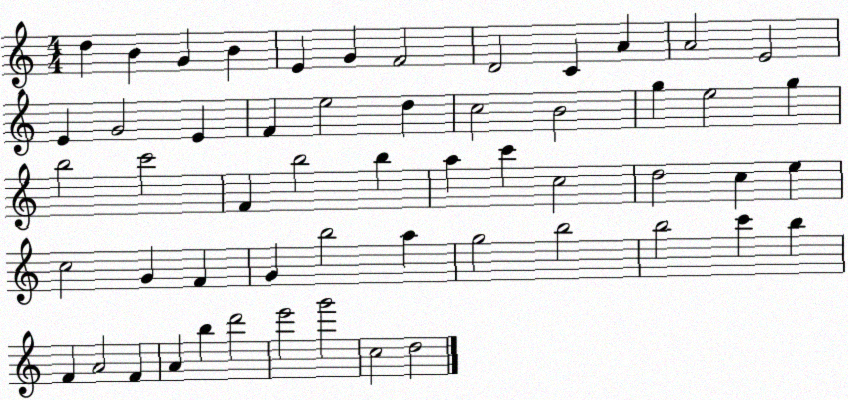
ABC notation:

X:1
T:
M:4/4
L:1/8
K:C
d2 B2 G2 B2 | E2 G2 F4 | D4 C2 A2 | A4 E4 |
E2 G4 E2 | F2 e4 d2 | c4 B4 | g2 e4 g2 |
b4 c'4 | F2 b4 b2 | a2 c'2 c4 | d4 c2 e2 |
c4 G2 F2 | G2 b4 a2 | g4 b4 | b4 c'2 b2 |
F2 A4 F2 | A2 b2 d'4 | e'4 g'4 | c4 d4 |]